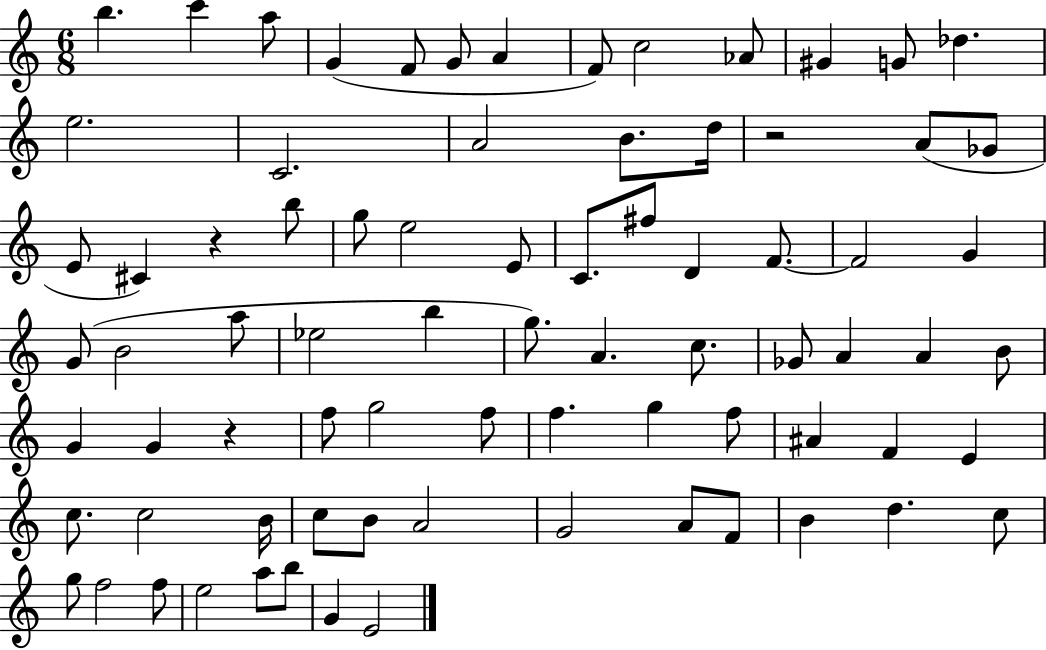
B5/q. C6/q A5/e G4/q F4/e G4/e A4/q F4/e C5/h Ab4/e G#4/q G4/e Db5/q. E5/h. C4/h. A4/h B4/e. D5/s R/h A4/e Gb4/e E4/e C#4/q R/q B5/e G5/e E5/h E4/e C4/e. F#5/e D4/q F4/e. F4/h G4/q G4/e B4/h A5/e Eb5/h B5/q G5/e. A4/q. C5/e. Gb4/e A4/q A4/q B4/e G4/q G4/q R/q F5/e G5/h F5/e F5/q. G5/q F5/e A#4/q F4/q E4/q C5/e. C5/h B4/s C5/e B4/e A4/h G4/h A4/e F4/e B4/q D5/q. C5/e G5/e F5/h F5/e E5/h A5/e B5/e G4/q E4/h